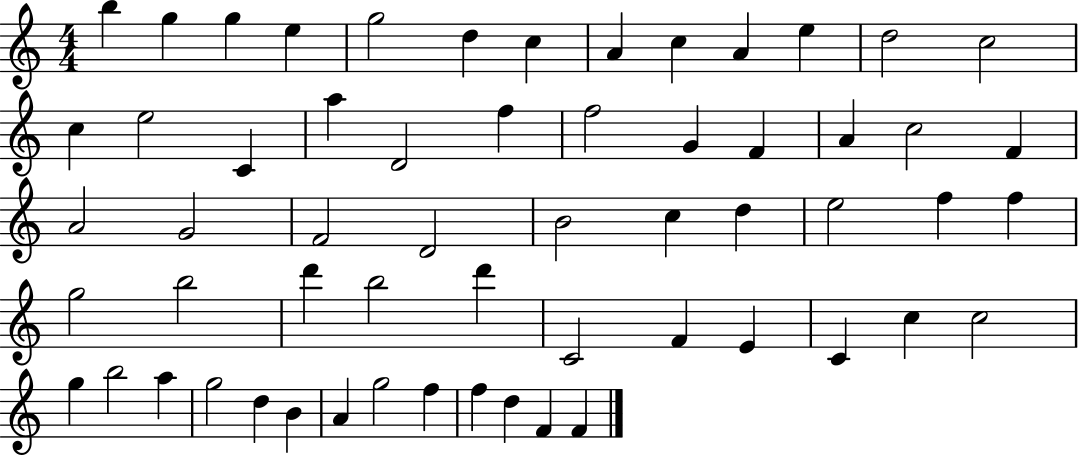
B5/q G5/q G5/q E5/q G5/h D5/q C5/q A4/q C5/q A4/q E5/q D5/h C5/h C5/q E5/h C4/q A5/q D4/h F5/q F5/h G4/q F4/q A4/q C5/h F4/q A4/h G4/h F4/h D4/h B4/h C5/q D5/q E5/h F5/q F5/q G5/h B5/h D6/q B5/h D6/q C4/h F4/q E4/q C4/q C5/q C5/h G5/q B5/h A5/q G5/h D5/q B4/q A4/q G5/h F5/q F5/q D5/q F4/q F4/q